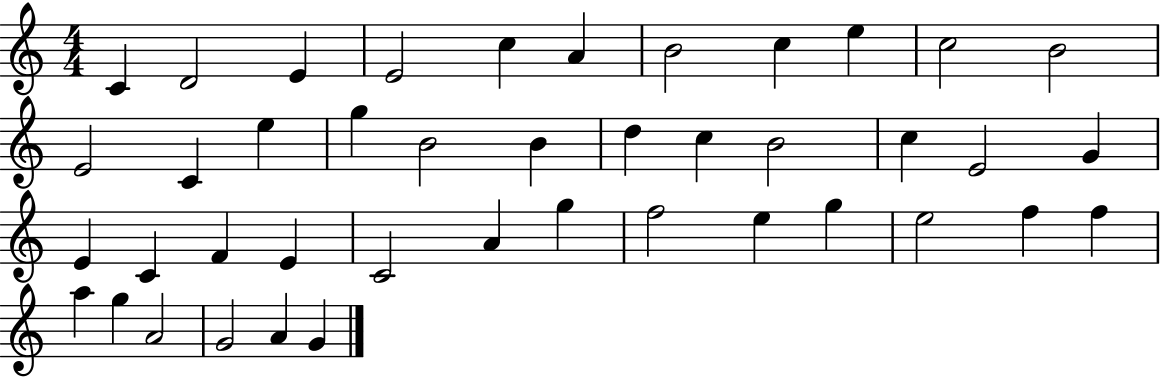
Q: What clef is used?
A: treble